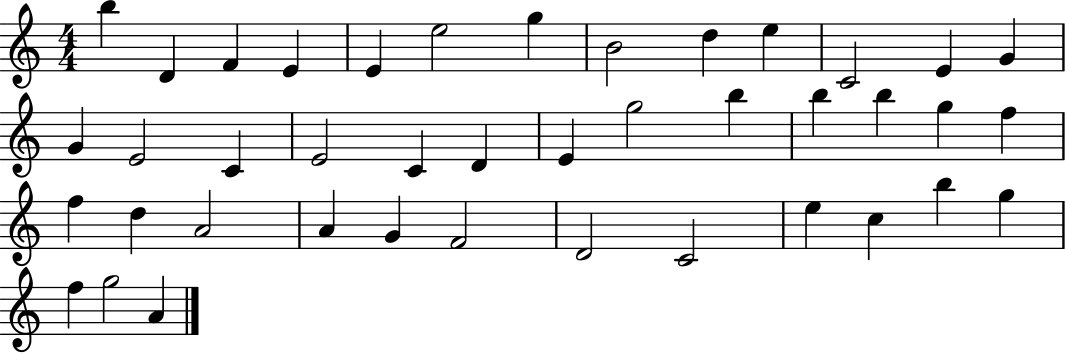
{
  \clef treble
  \numericTimeSignature
  \time 4/4
  \key c \major
  b''4 d'4 f'4 e'4 | e'4 e''2 g''4 | b'2 d''4 e''4 | c'2 e'4 g'4 | \break g'4 e'2 c'4 | e'2 c'4 d'4 | e'4 g''2 b''4 | b''4 b''4 g''4 f''4 | \break f''4 d''4 a'2 | a'4 g'4 f'2 | d'2 c'2 | e''4 c''4 b''4 g''4 | \break f''4 g''2 a'4 | \bar "|."
}